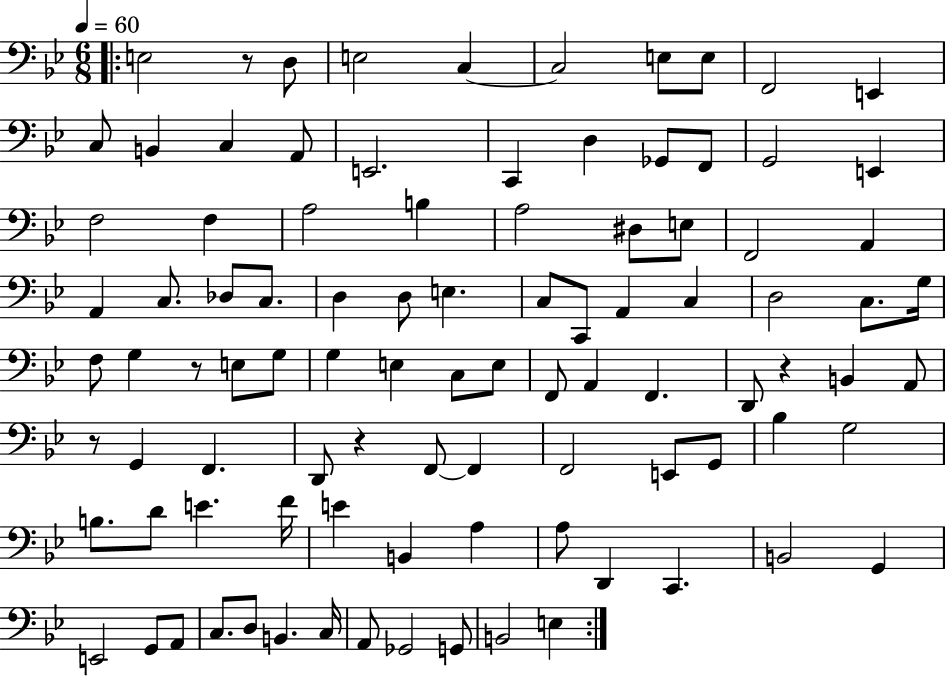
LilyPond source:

{
  \clef bass
  \numericTimeSignature
  \time 6/8
  \key bes \major
  \tempo 4 = 60
  \repeat volta 2 { \bar ".|:" e2 r8 d8 | e2 c4~ | c2 e8 e8 | f,2 e,4 | \break c8 b,4 c4 a,8 | e,2. | c,4 d4 ges,8 f,8 | g,2 e,4 | \break f2 f4 | a2 b4 | a2 dis8 e8 | f,2 a,4 | \break a,4 c8. des8 c8. | d4 d8 e4. | c8 c,8 a,4 c4 | d2 c8. g16 | \break f8 g4 r8 e8 g8 | g4 e4 c8 e8 | f,8 a,4 f,4. | d,8 r4 b,4 a,8 | \break r8 g,4 f,4. | d,8 r4 f,8~ f,4 | f,2 e,8 g,8 | bes4 g2 | \break b8. d'8 e'4. f'16 | e'4 b,4 a4 | a8 d,4 c,4. | b,2 g,4 | \break e,2 g,8 a,8 | c8. d8 b,4. c16 | a,8 ges,2 g,8 | b,2 e4 | \break }
}